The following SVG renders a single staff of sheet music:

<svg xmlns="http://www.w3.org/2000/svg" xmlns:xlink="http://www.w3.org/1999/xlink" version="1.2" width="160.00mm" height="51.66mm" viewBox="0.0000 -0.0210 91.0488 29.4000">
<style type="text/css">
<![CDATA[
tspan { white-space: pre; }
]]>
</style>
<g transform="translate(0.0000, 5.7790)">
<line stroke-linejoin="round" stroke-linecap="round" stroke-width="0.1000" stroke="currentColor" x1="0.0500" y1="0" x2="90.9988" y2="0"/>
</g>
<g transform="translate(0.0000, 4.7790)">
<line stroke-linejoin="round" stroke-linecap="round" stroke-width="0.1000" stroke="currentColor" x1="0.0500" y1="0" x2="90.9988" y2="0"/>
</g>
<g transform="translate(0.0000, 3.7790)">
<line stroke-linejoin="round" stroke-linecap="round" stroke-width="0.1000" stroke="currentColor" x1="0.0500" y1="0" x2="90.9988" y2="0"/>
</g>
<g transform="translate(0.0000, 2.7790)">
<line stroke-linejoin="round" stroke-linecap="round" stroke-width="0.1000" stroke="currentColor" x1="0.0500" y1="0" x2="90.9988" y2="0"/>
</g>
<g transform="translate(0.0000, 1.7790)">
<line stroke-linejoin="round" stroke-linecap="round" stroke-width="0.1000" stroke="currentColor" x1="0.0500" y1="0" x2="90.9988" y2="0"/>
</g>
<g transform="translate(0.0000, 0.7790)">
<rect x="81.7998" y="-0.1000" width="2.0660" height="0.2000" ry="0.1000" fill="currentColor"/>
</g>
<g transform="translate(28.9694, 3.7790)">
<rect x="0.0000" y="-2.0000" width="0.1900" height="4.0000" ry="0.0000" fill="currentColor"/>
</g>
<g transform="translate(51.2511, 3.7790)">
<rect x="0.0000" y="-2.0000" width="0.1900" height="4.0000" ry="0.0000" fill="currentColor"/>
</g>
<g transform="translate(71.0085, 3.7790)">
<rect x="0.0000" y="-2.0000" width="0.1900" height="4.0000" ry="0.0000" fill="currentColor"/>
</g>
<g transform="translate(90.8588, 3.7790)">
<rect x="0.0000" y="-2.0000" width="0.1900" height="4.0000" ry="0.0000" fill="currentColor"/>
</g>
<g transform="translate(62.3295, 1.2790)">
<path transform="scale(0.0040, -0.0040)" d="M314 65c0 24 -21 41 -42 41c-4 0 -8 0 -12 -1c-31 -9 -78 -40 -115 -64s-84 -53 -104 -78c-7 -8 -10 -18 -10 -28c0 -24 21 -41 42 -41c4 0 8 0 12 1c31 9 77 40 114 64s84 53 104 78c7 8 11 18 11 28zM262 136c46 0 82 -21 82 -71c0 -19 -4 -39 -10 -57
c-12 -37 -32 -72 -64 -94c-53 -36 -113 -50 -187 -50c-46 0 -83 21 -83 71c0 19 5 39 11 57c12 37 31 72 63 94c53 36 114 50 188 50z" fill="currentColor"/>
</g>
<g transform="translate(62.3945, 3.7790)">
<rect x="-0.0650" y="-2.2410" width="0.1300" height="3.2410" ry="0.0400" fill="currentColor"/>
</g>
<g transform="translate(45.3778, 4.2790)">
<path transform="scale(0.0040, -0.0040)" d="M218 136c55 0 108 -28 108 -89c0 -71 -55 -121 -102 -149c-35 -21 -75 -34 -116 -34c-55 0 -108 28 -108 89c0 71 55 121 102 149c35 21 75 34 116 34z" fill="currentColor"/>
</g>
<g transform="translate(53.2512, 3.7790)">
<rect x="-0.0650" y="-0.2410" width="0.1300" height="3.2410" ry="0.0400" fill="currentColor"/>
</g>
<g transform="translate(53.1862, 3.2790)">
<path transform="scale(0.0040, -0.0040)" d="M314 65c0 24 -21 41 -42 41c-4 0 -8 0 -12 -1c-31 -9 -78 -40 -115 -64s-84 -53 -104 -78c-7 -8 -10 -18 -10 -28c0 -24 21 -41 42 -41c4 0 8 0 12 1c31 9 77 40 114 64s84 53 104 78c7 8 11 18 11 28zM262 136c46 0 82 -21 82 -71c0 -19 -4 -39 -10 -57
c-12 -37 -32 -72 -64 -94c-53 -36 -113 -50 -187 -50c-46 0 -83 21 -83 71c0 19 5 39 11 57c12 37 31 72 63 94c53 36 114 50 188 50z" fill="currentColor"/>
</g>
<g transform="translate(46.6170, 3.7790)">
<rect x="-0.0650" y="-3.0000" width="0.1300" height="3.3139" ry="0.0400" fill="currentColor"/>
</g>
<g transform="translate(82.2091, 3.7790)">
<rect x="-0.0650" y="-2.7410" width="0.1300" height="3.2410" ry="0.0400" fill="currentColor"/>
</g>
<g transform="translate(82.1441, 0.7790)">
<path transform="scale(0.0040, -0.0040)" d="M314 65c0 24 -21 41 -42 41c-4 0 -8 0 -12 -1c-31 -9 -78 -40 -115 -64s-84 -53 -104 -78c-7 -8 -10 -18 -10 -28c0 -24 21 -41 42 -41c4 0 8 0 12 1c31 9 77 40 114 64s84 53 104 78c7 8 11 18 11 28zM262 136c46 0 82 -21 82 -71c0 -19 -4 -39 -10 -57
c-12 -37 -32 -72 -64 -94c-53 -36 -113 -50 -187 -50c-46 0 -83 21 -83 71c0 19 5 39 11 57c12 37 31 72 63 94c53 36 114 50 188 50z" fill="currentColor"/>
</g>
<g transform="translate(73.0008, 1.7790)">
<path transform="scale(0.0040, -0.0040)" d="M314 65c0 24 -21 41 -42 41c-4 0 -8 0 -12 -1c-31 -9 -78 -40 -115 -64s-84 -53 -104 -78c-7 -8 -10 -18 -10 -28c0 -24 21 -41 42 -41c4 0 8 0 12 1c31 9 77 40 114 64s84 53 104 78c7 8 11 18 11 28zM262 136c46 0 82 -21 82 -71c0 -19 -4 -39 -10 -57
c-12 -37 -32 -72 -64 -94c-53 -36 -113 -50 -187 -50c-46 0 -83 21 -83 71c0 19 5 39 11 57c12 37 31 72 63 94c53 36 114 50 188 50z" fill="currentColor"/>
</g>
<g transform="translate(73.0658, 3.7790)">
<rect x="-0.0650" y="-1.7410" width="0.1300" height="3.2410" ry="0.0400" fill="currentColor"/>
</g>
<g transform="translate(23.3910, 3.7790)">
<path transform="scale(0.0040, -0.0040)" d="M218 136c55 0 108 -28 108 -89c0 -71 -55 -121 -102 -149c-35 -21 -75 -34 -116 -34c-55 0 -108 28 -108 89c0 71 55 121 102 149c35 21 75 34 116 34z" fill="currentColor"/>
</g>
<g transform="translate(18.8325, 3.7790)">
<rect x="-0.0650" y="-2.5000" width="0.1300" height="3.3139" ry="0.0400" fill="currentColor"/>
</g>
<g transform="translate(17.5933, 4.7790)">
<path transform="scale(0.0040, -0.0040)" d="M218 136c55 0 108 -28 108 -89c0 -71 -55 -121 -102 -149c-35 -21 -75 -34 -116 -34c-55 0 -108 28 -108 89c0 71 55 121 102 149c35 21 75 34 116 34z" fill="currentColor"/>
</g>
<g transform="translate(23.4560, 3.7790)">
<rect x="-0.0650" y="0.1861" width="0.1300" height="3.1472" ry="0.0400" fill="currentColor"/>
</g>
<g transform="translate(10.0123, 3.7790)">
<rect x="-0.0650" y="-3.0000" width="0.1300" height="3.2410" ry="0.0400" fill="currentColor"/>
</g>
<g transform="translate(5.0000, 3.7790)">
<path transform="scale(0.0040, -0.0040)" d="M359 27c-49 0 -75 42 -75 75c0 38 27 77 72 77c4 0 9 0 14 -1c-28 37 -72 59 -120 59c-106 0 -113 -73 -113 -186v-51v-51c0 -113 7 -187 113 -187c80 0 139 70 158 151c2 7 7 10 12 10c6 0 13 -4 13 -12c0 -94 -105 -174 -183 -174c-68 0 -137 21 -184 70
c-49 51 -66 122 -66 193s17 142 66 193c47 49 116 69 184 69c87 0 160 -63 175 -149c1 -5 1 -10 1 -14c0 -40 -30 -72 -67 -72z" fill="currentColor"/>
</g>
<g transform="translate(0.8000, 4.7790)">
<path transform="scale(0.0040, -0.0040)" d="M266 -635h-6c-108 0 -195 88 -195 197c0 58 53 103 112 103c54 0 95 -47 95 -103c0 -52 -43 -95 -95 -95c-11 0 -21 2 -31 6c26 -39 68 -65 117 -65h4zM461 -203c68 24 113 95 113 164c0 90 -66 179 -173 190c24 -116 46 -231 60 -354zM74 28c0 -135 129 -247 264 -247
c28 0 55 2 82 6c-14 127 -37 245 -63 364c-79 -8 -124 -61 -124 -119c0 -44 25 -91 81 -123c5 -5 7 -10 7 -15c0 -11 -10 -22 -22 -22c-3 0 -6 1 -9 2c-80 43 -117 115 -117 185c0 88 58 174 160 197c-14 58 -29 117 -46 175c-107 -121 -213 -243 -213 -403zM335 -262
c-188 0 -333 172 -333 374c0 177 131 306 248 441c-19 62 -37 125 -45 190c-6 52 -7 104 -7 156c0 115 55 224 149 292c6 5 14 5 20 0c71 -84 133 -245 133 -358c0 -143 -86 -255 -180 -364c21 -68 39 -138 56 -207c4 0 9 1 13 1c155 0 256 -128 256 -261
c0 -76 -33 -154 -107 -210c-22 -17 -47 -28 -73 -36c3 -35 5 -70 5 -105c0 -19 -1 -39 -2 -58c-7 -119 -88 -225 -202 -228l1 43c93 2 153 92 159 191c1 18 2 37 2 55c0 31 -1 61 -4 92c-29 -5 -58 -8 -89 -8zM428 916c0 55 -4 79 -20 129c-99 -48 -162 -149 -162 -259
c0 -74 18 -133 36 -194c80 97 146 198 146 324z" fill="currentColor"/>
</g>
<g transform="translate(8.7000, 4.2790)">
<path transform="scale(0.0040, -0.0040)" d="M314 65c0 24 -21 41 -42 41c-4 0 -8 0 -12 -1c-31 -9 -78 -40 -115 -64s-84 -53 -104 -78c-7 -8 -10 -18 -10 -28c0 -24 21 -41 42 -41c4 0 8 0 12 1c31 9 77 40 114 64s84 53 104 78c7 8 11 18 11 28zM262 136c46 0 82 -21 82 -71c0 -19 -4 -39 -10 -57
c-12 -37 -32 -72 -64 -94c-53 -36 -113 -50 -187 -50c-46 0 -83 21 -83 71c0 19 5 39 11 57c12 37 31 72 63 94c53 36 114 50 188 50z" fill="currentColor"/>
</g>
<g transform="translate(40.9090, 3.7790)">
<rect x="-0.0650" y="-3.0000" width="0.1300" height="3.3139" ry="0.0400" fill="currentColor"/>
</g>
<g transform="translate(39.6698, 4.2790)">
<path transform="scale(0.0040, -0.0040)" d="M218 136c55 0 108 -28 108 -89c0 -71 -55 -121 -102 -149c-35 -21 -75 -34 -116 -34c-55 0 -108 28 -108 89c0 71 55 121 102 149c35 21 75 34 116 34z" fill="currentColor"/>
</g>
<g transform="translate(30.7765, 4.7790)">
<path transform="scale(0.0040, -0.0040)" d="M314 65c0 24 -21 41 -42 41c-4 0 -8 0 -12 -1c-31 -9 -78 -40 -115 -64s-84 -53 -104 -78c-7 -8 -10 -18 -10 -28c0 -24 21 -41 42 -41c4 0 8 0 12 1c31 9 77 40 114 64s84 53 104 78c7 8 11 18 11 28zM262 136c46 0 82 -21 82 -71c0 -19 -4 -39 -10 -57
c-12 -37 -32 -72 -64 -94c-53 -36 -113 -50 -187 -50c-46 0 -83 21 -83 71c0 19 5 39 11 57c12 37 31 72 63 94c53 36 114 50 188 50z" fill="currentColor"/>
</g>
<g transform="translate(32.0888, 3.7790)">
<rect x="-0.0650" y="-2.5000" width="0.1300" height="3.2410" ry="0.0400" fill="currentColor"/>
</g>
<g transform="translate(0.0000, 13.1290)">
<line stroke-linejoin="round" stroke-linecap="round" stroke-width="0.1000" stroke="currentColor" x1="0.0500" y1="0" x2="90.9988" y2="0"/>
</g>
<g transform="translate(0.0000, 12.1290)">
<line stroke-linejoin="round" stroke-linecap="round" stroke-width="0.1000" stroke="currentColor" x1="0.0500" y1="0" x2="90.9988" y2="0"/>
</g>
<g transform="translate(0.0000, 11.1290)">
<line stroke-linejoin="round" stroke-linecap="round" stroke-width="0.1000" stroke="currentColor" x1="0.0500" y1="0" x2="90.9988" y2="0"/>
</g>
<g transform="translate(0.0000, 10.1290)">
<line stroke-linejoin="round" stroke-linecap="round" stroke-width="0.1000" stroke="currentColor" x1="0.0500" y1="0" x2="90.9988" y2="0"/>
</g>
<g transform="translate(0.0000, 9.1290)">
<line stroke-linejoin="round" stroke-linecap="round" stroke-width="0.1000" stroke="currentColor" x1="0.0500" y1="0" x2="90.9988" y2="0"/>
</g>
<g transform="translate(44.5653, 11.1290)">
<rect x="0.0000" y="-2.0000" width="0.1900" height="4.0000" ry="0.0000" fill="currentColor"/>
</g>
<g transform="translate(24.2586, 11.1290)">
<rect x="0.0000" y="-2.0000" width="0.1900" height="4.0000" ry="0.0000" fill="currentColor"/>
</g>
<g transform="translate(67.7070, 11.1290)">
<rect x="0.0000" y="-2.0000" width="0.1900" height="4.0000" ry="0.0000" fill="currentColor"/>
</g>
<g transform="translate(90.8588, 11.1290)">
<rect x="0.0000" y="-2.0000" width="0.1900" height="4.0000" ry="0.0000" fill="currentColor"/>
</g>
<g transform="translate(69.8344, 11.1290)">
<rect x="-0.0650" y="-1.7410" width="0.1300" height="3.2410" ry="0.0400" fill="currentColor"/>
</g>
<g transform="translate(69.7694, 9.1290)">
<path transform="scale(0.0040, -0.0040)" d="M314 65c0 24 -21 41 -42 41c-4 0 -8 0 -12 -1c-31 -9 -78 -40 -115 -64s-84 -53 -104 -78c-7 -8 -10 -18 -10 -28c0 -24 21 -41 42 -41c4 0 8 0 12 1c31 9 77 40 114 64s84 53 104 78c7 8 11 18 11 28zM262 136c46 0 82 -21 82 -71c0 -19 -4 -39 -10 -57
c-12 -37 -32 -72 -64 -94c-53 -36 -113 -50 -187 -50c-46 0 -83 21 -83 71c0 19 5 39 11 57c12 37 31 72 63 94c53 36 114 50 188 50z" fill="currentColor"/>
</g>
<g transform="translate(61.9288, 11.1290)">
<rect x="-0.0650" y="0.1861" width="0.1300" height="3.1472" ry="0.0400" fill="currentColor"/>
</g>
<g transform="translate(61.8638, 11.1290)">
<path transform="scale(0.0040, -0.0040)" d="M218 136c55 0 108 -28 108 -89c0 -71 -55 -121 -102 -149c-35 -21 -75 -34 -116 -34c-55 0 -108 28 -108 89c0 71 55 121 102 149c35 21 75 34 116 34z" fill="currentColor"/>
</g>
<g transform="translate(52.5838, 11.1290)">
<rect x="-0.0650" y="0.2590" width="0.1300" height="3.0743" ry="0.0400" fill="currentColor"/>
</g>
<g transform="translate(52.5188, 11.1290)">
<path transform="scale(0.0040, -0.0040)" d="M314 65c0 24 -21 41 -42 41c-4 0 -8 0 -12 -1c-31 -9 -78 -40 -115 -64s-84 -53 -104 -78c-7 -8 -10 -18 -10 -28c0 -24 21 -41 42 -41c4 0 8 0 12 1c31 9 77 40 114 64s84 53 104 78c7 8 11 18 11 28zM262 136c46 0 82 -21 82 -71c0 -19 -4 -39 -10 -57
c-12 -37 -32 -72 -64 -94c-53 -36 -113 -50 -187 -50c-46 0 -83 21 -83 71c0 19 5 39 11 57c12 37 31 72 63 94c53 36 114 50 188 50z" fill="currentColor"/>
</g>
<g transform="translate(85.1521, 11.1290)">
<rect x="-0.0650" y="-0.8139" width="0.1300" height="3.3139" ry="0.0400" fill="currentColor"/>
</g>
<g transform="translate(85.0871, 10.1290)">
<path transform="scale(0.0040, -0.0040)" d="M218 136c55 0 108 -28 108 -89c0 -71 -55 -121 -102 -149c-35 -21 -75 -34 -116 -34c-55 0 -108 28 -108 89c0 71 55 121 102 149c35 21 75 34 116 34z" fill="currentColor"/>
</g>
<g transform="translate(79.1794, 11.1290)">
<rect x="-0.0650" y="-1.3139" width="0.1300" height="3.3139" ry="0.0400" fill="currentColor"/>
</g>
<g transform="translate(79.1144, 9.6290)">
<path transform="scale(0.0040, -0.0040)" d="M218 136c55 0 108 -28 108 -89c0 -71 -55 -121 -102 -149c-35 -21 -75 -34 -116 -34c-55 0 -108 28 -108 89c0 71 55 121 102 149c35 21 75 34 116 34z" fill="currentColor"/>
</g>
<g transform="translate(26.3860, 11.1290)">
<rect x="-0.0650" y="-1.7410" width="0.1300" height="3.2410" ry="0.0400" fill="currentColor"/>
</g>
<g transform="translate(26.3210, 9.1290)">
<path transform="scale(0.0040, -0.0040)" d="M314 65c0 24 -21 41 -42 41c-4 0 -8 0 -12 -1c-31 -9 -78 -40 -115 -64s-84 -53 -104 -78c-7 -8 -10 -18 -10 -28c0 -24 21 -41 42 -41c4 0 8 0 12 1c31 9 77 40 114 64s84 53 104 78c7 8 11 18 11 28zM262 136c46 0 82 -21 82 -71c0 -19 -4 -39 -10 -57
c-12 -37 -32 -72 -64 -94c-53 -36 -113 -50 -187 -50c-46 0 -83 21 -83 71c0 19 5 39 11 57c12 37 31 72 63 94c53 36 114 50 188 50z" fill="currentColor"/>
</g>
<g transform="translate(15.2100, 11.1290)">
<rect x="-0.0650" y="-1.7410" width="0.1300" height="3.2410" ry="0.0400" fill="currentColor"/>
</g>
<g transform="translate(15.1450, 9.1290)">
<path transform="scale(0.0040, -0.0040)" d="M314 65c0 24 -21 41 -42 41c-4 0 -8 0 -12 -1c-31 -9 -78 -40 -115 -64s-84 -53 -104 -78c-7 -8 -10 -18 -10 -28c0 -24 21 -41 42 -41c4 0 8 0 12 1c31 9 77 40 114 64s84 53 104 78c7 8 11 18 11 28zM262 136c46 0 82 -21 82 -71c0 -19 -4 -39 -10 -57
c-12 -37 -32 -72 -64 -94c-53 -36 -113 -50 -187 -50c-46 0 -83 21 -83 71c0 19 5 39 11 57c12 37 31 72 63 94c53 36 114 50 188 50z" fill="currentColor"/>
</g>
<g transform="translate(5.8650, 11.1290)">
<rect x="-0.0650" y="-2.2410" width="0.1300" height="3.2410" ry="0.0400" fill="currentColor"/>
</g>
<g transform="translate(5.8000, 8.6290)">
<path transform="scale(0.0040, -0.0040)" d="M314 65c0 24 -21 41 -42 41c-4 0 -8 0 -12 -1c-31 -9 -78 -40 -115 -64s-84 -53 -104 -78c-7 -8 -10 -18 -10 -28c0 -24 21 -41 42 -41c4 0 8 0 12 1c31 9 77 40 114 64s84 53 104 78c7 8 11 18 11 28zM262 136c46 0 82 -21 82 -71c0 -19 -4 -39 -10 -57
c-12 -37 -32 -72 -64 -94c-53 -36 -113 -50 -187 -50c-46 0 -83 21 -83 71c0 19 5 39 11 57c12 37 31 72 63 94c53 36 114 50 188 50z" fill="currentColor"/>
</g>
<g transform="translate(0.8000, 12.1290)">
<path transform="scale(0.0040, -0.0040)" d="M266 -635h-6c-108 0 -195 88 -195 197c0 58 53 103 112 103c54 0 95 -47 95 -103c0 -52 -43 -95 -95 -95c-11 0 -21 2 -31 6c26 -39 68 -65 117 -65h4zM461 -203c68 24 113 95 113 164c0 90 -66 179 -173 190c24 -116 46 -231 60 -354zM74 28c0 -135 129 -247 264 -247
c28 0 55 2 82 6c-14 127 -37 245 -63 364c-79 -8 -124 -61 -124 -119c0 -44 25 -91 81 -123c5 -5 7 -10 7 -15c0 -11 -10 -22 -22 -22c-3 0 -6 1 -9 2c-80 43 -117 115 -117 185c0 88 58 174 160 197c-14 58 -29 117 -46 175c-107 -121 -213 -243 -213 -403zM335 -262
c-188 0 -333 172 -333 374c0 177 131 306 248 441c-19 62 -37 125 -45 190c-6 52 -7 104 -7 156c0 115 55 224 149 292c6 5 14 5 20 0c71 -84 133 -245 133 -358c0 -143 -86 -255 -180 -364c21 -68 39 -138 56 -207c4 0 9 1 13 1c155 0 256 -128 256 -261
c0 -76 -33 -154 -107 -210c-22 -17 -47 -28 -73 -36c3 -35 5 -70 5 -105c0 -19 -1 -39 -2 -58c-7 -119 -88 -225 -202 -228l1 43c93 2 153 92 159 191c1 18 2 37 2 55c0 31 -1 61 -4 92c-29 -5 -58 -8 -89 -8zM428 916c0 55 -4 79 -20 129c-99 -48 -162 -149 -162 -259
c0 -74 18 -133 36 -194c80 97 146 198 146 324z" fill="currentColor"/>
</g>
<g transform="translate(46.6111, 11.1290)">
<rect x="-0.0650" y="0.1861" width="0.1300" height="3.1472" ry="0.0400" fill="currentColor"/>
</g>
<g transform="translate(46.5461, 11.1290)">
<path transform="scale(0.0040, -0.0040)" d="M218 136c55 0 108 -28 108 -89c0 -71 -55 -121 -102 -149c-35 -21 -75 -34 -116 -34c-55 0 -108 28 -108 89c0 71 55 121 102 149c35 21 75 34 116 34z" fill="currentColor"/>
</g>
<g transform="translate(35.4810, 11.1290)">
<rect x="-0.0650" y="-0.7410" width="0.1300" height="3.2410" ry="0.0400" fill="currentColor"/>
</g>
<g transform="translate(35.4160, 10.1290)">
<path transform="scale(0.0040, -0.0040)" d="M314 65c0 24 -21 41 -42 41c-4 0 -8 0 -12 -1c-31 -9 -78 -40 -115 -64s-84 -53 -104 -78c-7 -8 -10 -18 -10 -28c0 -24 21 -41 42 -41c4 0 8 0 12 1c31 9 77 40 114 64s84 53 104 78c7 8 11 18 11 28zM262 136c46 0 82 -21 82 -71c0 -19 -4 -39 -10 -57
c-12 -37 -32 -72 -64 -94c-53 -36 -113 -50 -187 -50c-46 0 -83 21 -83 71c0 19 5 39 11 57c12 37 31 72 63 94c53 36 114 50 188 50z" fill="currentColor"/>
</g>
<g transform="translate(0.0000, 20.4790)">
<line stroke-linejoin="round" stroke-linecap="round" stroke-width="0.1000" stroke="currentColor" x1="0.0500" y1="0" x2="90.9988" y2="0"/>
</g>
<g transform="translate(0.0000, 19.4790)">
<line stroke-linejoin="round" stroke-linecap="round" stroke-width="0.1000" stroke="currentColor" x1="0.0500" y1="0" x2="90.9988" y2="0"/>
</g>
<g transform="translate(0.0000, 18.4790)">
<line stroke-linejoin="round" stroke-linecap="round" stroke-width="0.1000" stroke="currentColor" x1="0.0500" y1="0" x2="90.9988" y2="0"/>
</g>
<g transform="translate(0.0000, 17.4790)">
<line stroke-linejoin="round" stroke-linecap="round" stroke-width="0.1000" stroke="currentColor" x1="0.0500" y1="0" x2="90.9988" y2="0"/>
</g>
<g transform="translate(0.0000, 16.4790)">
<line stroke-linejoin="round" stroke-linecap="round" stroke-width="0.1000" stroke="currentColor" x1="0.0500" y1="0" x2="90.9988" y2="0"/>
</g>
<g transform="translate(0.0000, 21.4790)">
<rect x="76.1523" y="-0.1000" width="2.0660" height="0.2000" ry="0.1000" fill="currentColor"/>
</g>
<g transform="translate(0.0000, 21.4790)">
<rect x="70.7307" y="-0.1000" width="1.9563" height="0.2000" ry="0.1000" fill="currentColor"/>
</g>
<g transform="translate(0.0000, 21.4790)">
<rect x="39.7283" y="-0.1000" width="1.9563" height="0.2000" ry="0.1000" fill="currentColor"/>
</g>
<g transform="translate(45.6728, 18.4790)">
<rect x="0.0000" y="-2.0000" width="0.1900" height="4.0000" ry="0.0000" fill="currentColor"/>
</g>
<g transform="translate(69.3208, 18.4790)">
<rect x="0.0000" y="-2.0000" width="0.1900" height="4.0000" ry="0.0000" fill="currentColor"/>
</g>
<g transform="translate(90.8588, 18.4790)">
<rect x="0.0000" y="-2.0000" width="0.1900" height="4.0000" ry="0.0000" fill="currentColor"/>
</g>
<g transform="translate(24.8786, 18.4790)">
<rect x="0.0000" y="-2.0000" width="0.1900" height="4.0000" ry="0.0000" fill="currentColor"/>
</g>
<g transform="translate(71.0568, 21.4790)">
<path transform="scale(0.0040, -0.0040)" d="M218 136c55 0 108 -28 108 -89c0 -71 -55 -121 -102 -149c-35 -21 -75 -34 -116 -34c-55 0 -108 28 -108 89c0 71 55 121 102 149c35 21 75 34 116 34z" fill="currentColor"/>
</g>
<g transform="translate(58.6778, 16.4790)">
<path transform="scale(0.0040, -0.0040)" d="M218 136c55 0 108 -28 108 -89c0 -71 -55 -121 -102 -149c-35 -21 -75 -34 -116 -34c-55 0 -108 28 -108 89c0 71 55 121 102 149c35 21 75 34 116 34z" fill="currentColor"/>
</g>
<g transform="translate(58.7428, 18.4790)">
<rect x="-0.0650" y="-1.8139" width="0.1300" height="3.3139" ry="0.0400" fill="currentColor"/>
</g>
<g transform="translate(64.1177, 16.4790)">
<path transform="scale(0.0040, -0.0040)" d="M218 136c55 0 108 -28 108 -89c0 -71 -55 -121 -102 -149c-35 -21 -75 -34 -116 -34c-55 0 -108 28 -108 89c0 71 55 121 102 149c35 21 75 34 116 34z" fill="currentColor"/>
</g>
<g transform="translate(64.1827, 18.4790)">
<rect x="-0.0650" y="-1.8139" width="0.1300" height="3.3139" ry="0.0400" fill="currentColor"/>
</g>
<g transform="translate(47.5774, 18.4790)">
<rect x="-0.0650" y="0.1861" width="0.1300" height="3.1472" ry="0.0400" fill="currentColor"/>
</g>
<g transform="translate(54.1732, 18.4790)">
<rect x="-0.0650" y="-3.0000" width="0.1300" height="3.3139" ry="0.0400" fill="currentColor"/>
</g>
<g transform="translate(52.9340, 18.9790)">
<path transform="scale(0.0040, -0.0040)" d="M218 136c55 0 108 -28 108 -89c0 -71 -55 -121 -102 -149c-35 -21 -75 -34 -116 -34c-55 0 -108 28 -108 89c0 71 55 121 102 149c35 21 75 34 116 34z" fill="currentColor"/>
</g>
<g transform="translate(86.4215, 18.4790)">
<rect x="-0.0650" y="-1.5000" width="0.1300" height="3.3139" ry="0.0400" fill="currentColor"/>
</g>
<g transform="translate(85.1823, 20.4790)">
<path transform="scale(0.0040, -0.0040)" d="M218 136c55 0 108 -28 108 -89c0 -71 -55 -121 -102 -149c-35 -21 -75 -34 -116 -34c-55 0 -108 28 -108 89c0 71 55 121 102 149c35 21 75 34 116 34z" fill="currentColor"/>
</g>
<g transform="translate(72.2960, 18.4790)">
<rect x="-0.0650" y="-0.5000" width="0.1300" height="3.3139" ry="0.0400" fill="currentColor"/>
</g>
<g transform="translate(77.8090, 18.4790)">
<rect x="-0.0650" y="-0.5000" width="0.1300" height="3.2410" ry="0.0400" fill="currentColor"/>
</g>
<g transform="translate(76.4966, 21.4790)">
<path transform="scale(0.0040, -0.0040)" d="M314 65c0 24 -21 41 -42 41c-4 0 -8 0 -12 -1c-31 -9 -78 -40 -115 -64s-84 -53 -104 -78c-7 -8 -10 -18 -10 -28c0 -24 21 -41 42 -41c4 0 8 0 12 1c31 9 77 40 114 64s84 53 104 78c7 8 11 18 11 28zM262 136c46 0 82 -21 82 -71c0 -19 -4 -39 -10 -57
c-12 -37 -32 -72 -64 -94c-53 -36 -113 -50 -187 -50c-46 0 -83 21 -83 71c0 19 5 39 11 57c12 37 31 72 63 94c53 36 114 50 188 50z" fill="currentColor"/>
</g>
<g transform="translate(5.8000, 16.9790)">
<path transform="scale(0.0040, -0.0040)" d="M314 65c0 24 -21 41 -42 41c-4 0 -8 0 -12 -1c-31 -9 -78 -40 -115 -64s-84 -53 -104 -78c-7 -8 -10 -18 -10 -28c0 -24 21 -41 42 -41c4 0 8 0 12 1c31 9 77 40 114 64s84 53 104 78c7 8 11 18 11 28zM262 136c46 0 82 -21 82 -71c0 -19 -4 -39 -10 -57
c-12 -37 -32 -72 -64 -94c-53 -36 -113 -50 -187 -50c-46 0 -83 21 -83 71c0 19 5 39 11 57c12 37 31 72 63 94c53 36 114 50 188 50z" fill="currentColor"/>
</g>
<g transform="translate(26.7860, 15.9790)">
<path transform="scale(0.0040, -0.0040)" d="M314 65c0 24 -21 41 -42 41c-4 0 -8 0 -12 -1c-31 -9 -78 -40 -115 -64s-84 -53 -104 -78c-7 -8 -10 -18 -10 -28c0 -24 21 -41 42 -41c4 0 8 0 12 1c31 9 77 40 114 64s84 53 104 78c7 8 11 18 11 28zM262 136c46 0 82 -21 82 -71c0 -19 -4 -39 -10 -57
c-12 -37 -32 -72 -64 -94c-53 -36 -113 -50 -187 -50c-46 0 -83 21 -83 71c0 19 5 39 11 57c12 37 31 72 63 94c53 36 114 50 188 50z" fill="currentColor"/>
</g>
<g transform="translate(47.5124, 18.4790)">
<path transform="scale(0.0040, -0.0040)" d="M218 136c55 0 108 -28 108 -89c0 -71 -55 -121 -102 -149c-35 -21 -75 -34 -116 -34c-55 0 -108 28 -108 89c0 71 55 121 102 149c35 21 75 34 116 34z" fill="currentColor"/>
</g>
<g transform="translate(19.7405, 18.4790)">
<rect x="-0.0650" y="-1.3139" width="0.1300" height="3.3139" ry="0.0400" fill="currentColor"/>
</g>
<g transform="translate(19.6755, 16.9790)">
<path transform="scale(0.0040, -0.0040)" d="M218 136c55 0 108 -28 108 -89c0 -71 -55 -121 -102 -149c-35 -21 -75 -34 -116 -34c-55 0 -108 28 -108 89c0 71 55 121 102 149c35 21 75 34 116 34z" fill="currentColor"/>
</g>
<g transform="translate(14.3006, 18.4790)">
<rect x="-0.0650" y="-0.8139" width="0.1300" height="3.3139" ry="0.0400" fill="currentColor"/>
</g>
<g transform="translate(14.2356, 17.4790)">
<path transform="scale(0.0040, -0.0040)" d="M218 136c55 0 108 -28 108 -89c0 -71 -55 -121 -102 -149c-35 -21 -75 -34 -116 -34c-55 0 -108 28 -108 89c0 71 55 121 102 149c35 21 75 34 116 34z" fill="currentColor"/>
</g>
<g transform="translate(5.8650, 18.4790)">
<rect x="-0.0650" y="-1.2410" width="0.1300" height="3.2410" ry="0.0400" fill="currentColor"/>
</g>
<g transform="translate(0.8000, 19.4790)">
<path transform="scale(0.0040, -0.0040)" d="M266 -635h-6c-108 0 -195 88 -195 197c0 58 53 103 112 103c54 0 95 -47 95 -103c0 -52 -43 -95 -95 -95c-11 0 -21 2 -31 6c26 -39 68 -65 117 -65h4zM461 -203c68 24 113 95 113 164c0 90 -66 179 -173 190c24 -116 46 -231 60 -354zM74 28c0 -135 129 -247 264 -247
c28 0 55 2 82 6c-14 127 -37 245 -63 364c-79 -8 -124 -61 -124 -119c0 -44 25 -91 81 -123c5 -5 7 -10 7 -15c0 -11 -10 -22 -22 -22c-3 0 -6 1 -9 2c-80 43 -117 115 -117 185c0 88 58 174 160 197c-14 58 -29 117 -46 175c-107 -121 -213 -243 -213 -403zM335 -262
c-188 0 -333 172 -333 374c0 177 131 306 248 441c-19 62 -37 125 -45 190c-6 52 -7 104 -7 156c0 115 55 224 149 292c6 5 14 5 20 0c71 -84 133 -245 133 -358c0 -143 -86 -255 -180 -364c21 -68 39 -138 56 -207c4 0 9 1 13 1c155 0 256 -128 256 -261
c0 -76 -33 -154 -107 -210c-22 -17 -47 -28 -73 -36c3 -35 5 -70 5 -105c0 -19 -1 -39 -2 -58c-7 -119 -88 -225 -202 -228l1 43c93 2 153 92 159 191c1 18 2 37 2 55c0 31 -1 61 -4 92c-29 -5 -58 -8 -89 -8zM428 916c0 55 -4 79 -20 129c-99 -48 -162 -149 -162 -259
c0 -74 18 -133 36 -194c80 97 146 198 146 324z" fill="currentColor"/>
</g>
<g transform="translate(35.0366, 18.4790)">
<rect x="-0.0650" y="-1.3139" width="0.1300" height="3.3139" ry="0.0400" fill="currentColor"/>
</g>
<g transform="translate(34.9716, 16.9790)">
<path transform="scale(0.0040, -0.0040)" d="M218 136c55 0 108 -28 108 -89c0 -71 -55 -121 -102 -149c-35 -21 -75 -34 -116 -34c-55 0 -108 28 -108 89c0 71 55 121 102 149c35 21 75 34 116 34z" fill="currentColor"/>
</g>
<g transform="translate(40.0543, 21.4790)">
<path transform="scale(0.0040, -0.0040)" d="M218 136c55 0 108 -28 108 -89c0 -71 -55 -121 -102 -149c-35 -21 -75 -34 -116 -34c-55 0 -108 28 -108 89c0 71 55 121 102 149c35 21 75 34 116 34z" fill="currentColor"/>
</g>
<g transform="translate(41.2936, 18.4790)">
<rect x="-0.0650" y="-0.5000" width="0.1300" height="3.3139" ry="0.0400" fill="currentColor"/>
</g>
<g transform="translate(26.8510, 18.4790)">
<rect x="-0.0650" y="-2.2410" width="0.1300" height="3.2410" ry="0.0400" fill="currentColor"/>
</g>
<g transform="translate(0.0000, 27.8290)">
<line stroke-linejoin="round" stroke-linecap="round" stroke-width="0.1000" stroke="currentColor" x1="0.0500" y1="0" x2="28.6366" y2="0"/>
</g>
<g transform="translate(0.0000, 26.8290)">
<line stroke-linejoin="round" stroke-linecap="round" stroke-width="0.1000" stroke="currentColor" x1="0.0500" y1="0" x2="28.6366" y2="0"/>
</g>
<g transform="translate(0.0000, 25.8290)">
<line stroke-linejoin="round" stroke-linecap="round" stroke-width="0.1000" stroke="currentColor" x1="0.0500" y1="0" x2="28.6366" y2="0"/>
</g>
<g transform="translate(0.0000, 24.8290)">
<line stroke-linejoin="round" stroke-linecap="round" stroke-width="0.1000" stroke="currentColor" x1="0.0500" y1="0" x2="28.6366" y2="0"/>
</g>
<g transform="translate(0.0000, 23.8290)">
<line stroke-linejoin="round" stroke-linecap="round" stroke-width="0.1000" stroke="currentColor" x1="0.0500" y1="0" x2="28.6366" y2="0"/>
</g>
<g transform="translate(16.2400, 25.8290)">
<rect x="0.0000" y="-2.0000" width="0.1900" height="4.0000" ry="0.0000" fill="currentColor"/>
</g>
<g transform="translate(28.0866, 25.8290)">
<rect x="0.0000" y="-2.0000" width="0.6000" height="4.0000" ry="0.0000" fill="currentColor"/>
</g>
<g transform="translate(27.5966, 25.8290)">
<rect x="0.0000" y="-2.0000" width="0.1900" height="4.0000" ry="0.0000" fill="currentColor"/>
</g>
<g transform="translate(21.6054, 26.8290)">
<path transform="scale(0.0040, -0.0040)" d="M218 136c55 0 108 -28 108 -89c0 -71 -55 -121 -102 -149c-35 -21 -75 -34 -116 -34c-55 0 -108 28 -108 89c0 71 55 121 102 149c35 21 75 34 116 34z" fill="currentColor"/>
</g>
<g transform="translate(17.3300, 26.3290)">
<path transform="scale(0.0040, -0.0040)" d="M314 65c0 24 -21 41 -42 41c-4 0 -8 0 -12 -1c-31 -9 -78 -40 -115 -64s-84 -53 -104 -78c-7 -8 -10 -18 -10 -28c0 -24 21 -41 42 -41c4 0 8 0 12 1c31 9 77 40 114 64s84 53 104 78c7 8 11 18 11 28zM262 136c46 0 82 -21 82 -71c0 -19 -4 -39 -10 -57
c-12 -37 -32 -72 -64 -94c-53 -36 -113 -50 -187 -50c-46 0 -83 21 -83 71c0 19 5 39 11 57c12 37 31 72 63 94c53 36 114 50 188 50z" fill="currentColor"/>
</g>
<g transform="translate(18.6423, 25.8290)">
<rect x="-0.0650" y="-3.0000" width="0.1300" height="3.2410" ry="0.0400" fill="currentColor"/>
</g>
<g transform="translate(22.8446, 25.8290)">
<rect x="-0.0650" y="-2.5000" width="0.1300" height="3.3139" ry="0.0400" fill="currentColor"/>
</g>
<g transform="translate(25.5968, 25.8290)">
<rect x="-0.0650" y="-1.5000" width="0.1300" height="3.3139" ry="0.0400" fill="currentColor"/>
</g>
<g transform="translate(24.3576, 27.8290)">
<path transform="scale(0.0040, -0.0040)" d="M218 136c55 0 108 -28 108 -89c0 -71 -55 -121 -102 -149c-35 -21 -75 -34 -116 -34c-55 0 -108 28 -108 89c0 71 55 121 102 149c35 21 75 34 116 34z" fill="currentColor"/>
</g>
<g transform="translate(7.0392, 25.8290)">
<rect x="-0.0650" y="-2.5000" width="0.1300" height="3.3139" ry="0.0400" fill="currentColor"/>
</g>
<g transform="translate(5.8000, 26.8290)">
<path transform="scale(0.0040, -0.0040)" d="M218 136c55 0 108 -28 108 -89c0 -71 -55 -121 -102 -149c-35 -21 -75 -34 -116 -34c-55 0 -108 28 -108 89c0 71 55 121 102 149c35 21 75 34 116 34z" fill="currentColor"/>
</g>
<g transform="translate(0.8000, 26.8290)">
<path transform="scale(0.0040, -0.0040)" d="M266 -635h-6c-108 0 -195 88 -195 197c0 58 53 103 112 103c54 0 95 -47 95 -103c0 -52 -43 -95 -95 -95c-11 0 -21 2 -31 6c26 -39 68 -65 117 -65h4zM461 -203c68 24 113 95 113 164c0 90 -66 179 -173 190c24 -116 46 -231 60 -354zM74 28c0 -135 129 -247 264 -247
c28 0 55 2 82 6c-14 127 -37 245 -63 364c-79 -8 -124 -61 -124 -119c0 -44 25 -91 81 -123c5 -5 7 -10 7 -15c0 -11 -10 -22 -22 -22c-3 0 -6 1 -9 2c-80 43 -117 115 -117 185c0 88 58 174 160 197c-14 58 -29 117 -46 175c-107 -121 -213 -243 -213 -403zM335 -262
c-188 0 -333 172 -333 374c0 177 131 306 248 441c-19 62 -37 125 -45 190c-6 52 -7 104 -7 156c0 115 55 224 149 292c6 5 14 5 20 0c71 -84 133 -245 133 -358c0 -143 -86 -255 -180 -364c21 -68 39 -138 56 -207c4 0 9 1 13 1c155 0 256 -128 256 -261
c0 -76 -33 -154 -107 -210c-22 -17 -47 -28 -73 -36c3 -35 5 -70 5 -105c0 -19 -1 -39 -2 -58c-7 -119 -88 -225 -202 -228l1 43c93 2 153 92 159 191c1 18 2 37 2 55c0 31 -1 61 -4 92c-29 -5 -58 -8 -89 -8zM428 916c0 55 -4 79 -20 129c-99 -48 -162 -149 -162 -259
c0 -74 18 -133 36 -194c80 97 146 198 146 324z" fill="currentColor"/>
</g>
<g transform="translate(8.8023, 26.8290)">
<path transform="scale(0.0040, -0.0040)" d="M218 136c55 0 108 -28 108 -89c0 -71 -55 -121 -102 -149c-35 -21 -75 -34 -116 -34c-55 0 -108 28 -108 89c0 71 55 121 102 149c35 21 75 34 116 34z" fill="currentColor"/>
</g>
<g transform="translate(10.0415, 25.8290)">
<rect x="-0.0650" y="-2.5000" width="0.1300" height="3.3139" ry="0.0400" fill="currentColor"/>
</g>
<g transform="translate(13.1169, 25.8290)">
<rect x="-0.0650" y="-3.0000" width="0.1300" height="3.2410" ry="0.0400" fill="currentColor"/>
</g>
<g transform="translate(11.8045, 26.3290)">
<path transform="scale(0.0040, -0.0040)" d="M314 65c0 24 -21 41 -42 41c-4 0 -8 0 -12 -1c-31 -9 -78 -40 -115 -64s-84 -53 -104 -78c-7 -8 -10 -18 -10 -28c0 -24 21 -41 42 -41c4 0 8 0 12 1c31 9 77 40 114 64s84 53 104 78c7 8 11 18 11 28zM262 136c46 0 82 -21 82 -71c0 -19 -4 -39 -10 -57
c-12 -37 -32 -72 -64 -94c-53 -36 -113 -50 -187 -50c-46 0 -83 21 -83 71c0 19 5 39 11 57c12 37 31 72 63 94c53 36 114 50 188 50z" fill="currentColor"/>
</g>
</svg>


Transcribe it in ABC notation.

X:1
T:
M:C
L:1/8
K:C
A4 G2 B2 | G4 A2 A2 | c4 g4 | f4 a4 |
g4 f4 | f4 d4 | B2 B4 B2 | f4 e2 d2 |
e4 d2 e2 | g4 e2 C2 | B2 A2 f2 f2 | C2 C4 E2 |
G2 G2 A4 | A4 G2 E2 |]